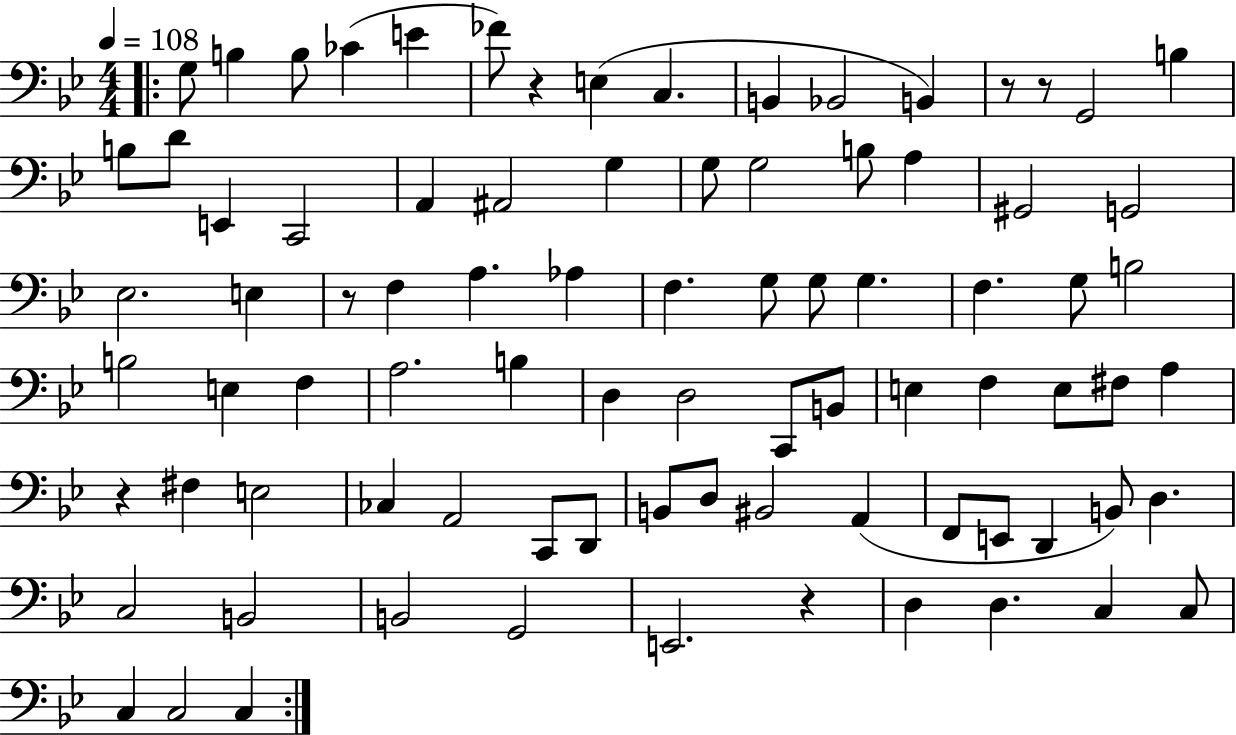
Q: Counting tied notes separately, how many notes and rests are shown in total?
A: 85